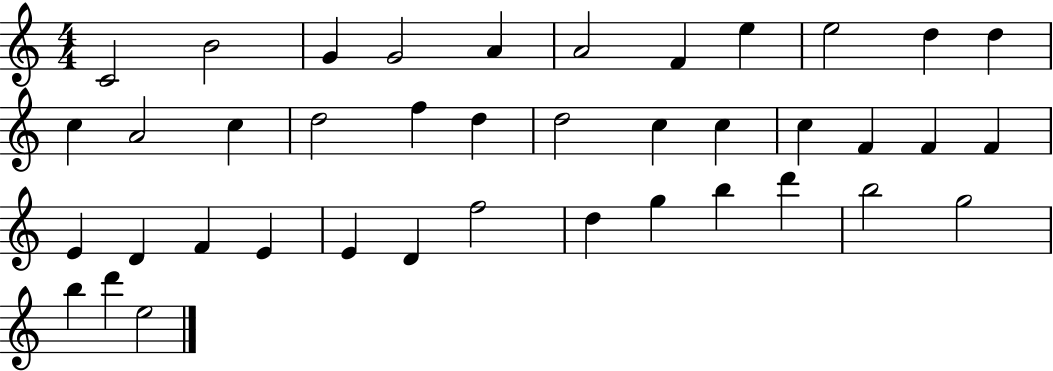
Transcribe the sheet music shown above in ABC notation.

X:1
T:
M:4/4
L:1/8
K:C
C4 B4 | G2 G4 A2 | A4 F2 e2 | e4 d2 d2 |
c2 A4 c2 | d4 f2 d2 | d4 c2 c2 | c2 F2 F2 F2 |
E2 D2 F2 E2 | E2 D2 f4 | d2 g2 b2 d'2 | b4 g4 |
b2 d'2 e4 |]